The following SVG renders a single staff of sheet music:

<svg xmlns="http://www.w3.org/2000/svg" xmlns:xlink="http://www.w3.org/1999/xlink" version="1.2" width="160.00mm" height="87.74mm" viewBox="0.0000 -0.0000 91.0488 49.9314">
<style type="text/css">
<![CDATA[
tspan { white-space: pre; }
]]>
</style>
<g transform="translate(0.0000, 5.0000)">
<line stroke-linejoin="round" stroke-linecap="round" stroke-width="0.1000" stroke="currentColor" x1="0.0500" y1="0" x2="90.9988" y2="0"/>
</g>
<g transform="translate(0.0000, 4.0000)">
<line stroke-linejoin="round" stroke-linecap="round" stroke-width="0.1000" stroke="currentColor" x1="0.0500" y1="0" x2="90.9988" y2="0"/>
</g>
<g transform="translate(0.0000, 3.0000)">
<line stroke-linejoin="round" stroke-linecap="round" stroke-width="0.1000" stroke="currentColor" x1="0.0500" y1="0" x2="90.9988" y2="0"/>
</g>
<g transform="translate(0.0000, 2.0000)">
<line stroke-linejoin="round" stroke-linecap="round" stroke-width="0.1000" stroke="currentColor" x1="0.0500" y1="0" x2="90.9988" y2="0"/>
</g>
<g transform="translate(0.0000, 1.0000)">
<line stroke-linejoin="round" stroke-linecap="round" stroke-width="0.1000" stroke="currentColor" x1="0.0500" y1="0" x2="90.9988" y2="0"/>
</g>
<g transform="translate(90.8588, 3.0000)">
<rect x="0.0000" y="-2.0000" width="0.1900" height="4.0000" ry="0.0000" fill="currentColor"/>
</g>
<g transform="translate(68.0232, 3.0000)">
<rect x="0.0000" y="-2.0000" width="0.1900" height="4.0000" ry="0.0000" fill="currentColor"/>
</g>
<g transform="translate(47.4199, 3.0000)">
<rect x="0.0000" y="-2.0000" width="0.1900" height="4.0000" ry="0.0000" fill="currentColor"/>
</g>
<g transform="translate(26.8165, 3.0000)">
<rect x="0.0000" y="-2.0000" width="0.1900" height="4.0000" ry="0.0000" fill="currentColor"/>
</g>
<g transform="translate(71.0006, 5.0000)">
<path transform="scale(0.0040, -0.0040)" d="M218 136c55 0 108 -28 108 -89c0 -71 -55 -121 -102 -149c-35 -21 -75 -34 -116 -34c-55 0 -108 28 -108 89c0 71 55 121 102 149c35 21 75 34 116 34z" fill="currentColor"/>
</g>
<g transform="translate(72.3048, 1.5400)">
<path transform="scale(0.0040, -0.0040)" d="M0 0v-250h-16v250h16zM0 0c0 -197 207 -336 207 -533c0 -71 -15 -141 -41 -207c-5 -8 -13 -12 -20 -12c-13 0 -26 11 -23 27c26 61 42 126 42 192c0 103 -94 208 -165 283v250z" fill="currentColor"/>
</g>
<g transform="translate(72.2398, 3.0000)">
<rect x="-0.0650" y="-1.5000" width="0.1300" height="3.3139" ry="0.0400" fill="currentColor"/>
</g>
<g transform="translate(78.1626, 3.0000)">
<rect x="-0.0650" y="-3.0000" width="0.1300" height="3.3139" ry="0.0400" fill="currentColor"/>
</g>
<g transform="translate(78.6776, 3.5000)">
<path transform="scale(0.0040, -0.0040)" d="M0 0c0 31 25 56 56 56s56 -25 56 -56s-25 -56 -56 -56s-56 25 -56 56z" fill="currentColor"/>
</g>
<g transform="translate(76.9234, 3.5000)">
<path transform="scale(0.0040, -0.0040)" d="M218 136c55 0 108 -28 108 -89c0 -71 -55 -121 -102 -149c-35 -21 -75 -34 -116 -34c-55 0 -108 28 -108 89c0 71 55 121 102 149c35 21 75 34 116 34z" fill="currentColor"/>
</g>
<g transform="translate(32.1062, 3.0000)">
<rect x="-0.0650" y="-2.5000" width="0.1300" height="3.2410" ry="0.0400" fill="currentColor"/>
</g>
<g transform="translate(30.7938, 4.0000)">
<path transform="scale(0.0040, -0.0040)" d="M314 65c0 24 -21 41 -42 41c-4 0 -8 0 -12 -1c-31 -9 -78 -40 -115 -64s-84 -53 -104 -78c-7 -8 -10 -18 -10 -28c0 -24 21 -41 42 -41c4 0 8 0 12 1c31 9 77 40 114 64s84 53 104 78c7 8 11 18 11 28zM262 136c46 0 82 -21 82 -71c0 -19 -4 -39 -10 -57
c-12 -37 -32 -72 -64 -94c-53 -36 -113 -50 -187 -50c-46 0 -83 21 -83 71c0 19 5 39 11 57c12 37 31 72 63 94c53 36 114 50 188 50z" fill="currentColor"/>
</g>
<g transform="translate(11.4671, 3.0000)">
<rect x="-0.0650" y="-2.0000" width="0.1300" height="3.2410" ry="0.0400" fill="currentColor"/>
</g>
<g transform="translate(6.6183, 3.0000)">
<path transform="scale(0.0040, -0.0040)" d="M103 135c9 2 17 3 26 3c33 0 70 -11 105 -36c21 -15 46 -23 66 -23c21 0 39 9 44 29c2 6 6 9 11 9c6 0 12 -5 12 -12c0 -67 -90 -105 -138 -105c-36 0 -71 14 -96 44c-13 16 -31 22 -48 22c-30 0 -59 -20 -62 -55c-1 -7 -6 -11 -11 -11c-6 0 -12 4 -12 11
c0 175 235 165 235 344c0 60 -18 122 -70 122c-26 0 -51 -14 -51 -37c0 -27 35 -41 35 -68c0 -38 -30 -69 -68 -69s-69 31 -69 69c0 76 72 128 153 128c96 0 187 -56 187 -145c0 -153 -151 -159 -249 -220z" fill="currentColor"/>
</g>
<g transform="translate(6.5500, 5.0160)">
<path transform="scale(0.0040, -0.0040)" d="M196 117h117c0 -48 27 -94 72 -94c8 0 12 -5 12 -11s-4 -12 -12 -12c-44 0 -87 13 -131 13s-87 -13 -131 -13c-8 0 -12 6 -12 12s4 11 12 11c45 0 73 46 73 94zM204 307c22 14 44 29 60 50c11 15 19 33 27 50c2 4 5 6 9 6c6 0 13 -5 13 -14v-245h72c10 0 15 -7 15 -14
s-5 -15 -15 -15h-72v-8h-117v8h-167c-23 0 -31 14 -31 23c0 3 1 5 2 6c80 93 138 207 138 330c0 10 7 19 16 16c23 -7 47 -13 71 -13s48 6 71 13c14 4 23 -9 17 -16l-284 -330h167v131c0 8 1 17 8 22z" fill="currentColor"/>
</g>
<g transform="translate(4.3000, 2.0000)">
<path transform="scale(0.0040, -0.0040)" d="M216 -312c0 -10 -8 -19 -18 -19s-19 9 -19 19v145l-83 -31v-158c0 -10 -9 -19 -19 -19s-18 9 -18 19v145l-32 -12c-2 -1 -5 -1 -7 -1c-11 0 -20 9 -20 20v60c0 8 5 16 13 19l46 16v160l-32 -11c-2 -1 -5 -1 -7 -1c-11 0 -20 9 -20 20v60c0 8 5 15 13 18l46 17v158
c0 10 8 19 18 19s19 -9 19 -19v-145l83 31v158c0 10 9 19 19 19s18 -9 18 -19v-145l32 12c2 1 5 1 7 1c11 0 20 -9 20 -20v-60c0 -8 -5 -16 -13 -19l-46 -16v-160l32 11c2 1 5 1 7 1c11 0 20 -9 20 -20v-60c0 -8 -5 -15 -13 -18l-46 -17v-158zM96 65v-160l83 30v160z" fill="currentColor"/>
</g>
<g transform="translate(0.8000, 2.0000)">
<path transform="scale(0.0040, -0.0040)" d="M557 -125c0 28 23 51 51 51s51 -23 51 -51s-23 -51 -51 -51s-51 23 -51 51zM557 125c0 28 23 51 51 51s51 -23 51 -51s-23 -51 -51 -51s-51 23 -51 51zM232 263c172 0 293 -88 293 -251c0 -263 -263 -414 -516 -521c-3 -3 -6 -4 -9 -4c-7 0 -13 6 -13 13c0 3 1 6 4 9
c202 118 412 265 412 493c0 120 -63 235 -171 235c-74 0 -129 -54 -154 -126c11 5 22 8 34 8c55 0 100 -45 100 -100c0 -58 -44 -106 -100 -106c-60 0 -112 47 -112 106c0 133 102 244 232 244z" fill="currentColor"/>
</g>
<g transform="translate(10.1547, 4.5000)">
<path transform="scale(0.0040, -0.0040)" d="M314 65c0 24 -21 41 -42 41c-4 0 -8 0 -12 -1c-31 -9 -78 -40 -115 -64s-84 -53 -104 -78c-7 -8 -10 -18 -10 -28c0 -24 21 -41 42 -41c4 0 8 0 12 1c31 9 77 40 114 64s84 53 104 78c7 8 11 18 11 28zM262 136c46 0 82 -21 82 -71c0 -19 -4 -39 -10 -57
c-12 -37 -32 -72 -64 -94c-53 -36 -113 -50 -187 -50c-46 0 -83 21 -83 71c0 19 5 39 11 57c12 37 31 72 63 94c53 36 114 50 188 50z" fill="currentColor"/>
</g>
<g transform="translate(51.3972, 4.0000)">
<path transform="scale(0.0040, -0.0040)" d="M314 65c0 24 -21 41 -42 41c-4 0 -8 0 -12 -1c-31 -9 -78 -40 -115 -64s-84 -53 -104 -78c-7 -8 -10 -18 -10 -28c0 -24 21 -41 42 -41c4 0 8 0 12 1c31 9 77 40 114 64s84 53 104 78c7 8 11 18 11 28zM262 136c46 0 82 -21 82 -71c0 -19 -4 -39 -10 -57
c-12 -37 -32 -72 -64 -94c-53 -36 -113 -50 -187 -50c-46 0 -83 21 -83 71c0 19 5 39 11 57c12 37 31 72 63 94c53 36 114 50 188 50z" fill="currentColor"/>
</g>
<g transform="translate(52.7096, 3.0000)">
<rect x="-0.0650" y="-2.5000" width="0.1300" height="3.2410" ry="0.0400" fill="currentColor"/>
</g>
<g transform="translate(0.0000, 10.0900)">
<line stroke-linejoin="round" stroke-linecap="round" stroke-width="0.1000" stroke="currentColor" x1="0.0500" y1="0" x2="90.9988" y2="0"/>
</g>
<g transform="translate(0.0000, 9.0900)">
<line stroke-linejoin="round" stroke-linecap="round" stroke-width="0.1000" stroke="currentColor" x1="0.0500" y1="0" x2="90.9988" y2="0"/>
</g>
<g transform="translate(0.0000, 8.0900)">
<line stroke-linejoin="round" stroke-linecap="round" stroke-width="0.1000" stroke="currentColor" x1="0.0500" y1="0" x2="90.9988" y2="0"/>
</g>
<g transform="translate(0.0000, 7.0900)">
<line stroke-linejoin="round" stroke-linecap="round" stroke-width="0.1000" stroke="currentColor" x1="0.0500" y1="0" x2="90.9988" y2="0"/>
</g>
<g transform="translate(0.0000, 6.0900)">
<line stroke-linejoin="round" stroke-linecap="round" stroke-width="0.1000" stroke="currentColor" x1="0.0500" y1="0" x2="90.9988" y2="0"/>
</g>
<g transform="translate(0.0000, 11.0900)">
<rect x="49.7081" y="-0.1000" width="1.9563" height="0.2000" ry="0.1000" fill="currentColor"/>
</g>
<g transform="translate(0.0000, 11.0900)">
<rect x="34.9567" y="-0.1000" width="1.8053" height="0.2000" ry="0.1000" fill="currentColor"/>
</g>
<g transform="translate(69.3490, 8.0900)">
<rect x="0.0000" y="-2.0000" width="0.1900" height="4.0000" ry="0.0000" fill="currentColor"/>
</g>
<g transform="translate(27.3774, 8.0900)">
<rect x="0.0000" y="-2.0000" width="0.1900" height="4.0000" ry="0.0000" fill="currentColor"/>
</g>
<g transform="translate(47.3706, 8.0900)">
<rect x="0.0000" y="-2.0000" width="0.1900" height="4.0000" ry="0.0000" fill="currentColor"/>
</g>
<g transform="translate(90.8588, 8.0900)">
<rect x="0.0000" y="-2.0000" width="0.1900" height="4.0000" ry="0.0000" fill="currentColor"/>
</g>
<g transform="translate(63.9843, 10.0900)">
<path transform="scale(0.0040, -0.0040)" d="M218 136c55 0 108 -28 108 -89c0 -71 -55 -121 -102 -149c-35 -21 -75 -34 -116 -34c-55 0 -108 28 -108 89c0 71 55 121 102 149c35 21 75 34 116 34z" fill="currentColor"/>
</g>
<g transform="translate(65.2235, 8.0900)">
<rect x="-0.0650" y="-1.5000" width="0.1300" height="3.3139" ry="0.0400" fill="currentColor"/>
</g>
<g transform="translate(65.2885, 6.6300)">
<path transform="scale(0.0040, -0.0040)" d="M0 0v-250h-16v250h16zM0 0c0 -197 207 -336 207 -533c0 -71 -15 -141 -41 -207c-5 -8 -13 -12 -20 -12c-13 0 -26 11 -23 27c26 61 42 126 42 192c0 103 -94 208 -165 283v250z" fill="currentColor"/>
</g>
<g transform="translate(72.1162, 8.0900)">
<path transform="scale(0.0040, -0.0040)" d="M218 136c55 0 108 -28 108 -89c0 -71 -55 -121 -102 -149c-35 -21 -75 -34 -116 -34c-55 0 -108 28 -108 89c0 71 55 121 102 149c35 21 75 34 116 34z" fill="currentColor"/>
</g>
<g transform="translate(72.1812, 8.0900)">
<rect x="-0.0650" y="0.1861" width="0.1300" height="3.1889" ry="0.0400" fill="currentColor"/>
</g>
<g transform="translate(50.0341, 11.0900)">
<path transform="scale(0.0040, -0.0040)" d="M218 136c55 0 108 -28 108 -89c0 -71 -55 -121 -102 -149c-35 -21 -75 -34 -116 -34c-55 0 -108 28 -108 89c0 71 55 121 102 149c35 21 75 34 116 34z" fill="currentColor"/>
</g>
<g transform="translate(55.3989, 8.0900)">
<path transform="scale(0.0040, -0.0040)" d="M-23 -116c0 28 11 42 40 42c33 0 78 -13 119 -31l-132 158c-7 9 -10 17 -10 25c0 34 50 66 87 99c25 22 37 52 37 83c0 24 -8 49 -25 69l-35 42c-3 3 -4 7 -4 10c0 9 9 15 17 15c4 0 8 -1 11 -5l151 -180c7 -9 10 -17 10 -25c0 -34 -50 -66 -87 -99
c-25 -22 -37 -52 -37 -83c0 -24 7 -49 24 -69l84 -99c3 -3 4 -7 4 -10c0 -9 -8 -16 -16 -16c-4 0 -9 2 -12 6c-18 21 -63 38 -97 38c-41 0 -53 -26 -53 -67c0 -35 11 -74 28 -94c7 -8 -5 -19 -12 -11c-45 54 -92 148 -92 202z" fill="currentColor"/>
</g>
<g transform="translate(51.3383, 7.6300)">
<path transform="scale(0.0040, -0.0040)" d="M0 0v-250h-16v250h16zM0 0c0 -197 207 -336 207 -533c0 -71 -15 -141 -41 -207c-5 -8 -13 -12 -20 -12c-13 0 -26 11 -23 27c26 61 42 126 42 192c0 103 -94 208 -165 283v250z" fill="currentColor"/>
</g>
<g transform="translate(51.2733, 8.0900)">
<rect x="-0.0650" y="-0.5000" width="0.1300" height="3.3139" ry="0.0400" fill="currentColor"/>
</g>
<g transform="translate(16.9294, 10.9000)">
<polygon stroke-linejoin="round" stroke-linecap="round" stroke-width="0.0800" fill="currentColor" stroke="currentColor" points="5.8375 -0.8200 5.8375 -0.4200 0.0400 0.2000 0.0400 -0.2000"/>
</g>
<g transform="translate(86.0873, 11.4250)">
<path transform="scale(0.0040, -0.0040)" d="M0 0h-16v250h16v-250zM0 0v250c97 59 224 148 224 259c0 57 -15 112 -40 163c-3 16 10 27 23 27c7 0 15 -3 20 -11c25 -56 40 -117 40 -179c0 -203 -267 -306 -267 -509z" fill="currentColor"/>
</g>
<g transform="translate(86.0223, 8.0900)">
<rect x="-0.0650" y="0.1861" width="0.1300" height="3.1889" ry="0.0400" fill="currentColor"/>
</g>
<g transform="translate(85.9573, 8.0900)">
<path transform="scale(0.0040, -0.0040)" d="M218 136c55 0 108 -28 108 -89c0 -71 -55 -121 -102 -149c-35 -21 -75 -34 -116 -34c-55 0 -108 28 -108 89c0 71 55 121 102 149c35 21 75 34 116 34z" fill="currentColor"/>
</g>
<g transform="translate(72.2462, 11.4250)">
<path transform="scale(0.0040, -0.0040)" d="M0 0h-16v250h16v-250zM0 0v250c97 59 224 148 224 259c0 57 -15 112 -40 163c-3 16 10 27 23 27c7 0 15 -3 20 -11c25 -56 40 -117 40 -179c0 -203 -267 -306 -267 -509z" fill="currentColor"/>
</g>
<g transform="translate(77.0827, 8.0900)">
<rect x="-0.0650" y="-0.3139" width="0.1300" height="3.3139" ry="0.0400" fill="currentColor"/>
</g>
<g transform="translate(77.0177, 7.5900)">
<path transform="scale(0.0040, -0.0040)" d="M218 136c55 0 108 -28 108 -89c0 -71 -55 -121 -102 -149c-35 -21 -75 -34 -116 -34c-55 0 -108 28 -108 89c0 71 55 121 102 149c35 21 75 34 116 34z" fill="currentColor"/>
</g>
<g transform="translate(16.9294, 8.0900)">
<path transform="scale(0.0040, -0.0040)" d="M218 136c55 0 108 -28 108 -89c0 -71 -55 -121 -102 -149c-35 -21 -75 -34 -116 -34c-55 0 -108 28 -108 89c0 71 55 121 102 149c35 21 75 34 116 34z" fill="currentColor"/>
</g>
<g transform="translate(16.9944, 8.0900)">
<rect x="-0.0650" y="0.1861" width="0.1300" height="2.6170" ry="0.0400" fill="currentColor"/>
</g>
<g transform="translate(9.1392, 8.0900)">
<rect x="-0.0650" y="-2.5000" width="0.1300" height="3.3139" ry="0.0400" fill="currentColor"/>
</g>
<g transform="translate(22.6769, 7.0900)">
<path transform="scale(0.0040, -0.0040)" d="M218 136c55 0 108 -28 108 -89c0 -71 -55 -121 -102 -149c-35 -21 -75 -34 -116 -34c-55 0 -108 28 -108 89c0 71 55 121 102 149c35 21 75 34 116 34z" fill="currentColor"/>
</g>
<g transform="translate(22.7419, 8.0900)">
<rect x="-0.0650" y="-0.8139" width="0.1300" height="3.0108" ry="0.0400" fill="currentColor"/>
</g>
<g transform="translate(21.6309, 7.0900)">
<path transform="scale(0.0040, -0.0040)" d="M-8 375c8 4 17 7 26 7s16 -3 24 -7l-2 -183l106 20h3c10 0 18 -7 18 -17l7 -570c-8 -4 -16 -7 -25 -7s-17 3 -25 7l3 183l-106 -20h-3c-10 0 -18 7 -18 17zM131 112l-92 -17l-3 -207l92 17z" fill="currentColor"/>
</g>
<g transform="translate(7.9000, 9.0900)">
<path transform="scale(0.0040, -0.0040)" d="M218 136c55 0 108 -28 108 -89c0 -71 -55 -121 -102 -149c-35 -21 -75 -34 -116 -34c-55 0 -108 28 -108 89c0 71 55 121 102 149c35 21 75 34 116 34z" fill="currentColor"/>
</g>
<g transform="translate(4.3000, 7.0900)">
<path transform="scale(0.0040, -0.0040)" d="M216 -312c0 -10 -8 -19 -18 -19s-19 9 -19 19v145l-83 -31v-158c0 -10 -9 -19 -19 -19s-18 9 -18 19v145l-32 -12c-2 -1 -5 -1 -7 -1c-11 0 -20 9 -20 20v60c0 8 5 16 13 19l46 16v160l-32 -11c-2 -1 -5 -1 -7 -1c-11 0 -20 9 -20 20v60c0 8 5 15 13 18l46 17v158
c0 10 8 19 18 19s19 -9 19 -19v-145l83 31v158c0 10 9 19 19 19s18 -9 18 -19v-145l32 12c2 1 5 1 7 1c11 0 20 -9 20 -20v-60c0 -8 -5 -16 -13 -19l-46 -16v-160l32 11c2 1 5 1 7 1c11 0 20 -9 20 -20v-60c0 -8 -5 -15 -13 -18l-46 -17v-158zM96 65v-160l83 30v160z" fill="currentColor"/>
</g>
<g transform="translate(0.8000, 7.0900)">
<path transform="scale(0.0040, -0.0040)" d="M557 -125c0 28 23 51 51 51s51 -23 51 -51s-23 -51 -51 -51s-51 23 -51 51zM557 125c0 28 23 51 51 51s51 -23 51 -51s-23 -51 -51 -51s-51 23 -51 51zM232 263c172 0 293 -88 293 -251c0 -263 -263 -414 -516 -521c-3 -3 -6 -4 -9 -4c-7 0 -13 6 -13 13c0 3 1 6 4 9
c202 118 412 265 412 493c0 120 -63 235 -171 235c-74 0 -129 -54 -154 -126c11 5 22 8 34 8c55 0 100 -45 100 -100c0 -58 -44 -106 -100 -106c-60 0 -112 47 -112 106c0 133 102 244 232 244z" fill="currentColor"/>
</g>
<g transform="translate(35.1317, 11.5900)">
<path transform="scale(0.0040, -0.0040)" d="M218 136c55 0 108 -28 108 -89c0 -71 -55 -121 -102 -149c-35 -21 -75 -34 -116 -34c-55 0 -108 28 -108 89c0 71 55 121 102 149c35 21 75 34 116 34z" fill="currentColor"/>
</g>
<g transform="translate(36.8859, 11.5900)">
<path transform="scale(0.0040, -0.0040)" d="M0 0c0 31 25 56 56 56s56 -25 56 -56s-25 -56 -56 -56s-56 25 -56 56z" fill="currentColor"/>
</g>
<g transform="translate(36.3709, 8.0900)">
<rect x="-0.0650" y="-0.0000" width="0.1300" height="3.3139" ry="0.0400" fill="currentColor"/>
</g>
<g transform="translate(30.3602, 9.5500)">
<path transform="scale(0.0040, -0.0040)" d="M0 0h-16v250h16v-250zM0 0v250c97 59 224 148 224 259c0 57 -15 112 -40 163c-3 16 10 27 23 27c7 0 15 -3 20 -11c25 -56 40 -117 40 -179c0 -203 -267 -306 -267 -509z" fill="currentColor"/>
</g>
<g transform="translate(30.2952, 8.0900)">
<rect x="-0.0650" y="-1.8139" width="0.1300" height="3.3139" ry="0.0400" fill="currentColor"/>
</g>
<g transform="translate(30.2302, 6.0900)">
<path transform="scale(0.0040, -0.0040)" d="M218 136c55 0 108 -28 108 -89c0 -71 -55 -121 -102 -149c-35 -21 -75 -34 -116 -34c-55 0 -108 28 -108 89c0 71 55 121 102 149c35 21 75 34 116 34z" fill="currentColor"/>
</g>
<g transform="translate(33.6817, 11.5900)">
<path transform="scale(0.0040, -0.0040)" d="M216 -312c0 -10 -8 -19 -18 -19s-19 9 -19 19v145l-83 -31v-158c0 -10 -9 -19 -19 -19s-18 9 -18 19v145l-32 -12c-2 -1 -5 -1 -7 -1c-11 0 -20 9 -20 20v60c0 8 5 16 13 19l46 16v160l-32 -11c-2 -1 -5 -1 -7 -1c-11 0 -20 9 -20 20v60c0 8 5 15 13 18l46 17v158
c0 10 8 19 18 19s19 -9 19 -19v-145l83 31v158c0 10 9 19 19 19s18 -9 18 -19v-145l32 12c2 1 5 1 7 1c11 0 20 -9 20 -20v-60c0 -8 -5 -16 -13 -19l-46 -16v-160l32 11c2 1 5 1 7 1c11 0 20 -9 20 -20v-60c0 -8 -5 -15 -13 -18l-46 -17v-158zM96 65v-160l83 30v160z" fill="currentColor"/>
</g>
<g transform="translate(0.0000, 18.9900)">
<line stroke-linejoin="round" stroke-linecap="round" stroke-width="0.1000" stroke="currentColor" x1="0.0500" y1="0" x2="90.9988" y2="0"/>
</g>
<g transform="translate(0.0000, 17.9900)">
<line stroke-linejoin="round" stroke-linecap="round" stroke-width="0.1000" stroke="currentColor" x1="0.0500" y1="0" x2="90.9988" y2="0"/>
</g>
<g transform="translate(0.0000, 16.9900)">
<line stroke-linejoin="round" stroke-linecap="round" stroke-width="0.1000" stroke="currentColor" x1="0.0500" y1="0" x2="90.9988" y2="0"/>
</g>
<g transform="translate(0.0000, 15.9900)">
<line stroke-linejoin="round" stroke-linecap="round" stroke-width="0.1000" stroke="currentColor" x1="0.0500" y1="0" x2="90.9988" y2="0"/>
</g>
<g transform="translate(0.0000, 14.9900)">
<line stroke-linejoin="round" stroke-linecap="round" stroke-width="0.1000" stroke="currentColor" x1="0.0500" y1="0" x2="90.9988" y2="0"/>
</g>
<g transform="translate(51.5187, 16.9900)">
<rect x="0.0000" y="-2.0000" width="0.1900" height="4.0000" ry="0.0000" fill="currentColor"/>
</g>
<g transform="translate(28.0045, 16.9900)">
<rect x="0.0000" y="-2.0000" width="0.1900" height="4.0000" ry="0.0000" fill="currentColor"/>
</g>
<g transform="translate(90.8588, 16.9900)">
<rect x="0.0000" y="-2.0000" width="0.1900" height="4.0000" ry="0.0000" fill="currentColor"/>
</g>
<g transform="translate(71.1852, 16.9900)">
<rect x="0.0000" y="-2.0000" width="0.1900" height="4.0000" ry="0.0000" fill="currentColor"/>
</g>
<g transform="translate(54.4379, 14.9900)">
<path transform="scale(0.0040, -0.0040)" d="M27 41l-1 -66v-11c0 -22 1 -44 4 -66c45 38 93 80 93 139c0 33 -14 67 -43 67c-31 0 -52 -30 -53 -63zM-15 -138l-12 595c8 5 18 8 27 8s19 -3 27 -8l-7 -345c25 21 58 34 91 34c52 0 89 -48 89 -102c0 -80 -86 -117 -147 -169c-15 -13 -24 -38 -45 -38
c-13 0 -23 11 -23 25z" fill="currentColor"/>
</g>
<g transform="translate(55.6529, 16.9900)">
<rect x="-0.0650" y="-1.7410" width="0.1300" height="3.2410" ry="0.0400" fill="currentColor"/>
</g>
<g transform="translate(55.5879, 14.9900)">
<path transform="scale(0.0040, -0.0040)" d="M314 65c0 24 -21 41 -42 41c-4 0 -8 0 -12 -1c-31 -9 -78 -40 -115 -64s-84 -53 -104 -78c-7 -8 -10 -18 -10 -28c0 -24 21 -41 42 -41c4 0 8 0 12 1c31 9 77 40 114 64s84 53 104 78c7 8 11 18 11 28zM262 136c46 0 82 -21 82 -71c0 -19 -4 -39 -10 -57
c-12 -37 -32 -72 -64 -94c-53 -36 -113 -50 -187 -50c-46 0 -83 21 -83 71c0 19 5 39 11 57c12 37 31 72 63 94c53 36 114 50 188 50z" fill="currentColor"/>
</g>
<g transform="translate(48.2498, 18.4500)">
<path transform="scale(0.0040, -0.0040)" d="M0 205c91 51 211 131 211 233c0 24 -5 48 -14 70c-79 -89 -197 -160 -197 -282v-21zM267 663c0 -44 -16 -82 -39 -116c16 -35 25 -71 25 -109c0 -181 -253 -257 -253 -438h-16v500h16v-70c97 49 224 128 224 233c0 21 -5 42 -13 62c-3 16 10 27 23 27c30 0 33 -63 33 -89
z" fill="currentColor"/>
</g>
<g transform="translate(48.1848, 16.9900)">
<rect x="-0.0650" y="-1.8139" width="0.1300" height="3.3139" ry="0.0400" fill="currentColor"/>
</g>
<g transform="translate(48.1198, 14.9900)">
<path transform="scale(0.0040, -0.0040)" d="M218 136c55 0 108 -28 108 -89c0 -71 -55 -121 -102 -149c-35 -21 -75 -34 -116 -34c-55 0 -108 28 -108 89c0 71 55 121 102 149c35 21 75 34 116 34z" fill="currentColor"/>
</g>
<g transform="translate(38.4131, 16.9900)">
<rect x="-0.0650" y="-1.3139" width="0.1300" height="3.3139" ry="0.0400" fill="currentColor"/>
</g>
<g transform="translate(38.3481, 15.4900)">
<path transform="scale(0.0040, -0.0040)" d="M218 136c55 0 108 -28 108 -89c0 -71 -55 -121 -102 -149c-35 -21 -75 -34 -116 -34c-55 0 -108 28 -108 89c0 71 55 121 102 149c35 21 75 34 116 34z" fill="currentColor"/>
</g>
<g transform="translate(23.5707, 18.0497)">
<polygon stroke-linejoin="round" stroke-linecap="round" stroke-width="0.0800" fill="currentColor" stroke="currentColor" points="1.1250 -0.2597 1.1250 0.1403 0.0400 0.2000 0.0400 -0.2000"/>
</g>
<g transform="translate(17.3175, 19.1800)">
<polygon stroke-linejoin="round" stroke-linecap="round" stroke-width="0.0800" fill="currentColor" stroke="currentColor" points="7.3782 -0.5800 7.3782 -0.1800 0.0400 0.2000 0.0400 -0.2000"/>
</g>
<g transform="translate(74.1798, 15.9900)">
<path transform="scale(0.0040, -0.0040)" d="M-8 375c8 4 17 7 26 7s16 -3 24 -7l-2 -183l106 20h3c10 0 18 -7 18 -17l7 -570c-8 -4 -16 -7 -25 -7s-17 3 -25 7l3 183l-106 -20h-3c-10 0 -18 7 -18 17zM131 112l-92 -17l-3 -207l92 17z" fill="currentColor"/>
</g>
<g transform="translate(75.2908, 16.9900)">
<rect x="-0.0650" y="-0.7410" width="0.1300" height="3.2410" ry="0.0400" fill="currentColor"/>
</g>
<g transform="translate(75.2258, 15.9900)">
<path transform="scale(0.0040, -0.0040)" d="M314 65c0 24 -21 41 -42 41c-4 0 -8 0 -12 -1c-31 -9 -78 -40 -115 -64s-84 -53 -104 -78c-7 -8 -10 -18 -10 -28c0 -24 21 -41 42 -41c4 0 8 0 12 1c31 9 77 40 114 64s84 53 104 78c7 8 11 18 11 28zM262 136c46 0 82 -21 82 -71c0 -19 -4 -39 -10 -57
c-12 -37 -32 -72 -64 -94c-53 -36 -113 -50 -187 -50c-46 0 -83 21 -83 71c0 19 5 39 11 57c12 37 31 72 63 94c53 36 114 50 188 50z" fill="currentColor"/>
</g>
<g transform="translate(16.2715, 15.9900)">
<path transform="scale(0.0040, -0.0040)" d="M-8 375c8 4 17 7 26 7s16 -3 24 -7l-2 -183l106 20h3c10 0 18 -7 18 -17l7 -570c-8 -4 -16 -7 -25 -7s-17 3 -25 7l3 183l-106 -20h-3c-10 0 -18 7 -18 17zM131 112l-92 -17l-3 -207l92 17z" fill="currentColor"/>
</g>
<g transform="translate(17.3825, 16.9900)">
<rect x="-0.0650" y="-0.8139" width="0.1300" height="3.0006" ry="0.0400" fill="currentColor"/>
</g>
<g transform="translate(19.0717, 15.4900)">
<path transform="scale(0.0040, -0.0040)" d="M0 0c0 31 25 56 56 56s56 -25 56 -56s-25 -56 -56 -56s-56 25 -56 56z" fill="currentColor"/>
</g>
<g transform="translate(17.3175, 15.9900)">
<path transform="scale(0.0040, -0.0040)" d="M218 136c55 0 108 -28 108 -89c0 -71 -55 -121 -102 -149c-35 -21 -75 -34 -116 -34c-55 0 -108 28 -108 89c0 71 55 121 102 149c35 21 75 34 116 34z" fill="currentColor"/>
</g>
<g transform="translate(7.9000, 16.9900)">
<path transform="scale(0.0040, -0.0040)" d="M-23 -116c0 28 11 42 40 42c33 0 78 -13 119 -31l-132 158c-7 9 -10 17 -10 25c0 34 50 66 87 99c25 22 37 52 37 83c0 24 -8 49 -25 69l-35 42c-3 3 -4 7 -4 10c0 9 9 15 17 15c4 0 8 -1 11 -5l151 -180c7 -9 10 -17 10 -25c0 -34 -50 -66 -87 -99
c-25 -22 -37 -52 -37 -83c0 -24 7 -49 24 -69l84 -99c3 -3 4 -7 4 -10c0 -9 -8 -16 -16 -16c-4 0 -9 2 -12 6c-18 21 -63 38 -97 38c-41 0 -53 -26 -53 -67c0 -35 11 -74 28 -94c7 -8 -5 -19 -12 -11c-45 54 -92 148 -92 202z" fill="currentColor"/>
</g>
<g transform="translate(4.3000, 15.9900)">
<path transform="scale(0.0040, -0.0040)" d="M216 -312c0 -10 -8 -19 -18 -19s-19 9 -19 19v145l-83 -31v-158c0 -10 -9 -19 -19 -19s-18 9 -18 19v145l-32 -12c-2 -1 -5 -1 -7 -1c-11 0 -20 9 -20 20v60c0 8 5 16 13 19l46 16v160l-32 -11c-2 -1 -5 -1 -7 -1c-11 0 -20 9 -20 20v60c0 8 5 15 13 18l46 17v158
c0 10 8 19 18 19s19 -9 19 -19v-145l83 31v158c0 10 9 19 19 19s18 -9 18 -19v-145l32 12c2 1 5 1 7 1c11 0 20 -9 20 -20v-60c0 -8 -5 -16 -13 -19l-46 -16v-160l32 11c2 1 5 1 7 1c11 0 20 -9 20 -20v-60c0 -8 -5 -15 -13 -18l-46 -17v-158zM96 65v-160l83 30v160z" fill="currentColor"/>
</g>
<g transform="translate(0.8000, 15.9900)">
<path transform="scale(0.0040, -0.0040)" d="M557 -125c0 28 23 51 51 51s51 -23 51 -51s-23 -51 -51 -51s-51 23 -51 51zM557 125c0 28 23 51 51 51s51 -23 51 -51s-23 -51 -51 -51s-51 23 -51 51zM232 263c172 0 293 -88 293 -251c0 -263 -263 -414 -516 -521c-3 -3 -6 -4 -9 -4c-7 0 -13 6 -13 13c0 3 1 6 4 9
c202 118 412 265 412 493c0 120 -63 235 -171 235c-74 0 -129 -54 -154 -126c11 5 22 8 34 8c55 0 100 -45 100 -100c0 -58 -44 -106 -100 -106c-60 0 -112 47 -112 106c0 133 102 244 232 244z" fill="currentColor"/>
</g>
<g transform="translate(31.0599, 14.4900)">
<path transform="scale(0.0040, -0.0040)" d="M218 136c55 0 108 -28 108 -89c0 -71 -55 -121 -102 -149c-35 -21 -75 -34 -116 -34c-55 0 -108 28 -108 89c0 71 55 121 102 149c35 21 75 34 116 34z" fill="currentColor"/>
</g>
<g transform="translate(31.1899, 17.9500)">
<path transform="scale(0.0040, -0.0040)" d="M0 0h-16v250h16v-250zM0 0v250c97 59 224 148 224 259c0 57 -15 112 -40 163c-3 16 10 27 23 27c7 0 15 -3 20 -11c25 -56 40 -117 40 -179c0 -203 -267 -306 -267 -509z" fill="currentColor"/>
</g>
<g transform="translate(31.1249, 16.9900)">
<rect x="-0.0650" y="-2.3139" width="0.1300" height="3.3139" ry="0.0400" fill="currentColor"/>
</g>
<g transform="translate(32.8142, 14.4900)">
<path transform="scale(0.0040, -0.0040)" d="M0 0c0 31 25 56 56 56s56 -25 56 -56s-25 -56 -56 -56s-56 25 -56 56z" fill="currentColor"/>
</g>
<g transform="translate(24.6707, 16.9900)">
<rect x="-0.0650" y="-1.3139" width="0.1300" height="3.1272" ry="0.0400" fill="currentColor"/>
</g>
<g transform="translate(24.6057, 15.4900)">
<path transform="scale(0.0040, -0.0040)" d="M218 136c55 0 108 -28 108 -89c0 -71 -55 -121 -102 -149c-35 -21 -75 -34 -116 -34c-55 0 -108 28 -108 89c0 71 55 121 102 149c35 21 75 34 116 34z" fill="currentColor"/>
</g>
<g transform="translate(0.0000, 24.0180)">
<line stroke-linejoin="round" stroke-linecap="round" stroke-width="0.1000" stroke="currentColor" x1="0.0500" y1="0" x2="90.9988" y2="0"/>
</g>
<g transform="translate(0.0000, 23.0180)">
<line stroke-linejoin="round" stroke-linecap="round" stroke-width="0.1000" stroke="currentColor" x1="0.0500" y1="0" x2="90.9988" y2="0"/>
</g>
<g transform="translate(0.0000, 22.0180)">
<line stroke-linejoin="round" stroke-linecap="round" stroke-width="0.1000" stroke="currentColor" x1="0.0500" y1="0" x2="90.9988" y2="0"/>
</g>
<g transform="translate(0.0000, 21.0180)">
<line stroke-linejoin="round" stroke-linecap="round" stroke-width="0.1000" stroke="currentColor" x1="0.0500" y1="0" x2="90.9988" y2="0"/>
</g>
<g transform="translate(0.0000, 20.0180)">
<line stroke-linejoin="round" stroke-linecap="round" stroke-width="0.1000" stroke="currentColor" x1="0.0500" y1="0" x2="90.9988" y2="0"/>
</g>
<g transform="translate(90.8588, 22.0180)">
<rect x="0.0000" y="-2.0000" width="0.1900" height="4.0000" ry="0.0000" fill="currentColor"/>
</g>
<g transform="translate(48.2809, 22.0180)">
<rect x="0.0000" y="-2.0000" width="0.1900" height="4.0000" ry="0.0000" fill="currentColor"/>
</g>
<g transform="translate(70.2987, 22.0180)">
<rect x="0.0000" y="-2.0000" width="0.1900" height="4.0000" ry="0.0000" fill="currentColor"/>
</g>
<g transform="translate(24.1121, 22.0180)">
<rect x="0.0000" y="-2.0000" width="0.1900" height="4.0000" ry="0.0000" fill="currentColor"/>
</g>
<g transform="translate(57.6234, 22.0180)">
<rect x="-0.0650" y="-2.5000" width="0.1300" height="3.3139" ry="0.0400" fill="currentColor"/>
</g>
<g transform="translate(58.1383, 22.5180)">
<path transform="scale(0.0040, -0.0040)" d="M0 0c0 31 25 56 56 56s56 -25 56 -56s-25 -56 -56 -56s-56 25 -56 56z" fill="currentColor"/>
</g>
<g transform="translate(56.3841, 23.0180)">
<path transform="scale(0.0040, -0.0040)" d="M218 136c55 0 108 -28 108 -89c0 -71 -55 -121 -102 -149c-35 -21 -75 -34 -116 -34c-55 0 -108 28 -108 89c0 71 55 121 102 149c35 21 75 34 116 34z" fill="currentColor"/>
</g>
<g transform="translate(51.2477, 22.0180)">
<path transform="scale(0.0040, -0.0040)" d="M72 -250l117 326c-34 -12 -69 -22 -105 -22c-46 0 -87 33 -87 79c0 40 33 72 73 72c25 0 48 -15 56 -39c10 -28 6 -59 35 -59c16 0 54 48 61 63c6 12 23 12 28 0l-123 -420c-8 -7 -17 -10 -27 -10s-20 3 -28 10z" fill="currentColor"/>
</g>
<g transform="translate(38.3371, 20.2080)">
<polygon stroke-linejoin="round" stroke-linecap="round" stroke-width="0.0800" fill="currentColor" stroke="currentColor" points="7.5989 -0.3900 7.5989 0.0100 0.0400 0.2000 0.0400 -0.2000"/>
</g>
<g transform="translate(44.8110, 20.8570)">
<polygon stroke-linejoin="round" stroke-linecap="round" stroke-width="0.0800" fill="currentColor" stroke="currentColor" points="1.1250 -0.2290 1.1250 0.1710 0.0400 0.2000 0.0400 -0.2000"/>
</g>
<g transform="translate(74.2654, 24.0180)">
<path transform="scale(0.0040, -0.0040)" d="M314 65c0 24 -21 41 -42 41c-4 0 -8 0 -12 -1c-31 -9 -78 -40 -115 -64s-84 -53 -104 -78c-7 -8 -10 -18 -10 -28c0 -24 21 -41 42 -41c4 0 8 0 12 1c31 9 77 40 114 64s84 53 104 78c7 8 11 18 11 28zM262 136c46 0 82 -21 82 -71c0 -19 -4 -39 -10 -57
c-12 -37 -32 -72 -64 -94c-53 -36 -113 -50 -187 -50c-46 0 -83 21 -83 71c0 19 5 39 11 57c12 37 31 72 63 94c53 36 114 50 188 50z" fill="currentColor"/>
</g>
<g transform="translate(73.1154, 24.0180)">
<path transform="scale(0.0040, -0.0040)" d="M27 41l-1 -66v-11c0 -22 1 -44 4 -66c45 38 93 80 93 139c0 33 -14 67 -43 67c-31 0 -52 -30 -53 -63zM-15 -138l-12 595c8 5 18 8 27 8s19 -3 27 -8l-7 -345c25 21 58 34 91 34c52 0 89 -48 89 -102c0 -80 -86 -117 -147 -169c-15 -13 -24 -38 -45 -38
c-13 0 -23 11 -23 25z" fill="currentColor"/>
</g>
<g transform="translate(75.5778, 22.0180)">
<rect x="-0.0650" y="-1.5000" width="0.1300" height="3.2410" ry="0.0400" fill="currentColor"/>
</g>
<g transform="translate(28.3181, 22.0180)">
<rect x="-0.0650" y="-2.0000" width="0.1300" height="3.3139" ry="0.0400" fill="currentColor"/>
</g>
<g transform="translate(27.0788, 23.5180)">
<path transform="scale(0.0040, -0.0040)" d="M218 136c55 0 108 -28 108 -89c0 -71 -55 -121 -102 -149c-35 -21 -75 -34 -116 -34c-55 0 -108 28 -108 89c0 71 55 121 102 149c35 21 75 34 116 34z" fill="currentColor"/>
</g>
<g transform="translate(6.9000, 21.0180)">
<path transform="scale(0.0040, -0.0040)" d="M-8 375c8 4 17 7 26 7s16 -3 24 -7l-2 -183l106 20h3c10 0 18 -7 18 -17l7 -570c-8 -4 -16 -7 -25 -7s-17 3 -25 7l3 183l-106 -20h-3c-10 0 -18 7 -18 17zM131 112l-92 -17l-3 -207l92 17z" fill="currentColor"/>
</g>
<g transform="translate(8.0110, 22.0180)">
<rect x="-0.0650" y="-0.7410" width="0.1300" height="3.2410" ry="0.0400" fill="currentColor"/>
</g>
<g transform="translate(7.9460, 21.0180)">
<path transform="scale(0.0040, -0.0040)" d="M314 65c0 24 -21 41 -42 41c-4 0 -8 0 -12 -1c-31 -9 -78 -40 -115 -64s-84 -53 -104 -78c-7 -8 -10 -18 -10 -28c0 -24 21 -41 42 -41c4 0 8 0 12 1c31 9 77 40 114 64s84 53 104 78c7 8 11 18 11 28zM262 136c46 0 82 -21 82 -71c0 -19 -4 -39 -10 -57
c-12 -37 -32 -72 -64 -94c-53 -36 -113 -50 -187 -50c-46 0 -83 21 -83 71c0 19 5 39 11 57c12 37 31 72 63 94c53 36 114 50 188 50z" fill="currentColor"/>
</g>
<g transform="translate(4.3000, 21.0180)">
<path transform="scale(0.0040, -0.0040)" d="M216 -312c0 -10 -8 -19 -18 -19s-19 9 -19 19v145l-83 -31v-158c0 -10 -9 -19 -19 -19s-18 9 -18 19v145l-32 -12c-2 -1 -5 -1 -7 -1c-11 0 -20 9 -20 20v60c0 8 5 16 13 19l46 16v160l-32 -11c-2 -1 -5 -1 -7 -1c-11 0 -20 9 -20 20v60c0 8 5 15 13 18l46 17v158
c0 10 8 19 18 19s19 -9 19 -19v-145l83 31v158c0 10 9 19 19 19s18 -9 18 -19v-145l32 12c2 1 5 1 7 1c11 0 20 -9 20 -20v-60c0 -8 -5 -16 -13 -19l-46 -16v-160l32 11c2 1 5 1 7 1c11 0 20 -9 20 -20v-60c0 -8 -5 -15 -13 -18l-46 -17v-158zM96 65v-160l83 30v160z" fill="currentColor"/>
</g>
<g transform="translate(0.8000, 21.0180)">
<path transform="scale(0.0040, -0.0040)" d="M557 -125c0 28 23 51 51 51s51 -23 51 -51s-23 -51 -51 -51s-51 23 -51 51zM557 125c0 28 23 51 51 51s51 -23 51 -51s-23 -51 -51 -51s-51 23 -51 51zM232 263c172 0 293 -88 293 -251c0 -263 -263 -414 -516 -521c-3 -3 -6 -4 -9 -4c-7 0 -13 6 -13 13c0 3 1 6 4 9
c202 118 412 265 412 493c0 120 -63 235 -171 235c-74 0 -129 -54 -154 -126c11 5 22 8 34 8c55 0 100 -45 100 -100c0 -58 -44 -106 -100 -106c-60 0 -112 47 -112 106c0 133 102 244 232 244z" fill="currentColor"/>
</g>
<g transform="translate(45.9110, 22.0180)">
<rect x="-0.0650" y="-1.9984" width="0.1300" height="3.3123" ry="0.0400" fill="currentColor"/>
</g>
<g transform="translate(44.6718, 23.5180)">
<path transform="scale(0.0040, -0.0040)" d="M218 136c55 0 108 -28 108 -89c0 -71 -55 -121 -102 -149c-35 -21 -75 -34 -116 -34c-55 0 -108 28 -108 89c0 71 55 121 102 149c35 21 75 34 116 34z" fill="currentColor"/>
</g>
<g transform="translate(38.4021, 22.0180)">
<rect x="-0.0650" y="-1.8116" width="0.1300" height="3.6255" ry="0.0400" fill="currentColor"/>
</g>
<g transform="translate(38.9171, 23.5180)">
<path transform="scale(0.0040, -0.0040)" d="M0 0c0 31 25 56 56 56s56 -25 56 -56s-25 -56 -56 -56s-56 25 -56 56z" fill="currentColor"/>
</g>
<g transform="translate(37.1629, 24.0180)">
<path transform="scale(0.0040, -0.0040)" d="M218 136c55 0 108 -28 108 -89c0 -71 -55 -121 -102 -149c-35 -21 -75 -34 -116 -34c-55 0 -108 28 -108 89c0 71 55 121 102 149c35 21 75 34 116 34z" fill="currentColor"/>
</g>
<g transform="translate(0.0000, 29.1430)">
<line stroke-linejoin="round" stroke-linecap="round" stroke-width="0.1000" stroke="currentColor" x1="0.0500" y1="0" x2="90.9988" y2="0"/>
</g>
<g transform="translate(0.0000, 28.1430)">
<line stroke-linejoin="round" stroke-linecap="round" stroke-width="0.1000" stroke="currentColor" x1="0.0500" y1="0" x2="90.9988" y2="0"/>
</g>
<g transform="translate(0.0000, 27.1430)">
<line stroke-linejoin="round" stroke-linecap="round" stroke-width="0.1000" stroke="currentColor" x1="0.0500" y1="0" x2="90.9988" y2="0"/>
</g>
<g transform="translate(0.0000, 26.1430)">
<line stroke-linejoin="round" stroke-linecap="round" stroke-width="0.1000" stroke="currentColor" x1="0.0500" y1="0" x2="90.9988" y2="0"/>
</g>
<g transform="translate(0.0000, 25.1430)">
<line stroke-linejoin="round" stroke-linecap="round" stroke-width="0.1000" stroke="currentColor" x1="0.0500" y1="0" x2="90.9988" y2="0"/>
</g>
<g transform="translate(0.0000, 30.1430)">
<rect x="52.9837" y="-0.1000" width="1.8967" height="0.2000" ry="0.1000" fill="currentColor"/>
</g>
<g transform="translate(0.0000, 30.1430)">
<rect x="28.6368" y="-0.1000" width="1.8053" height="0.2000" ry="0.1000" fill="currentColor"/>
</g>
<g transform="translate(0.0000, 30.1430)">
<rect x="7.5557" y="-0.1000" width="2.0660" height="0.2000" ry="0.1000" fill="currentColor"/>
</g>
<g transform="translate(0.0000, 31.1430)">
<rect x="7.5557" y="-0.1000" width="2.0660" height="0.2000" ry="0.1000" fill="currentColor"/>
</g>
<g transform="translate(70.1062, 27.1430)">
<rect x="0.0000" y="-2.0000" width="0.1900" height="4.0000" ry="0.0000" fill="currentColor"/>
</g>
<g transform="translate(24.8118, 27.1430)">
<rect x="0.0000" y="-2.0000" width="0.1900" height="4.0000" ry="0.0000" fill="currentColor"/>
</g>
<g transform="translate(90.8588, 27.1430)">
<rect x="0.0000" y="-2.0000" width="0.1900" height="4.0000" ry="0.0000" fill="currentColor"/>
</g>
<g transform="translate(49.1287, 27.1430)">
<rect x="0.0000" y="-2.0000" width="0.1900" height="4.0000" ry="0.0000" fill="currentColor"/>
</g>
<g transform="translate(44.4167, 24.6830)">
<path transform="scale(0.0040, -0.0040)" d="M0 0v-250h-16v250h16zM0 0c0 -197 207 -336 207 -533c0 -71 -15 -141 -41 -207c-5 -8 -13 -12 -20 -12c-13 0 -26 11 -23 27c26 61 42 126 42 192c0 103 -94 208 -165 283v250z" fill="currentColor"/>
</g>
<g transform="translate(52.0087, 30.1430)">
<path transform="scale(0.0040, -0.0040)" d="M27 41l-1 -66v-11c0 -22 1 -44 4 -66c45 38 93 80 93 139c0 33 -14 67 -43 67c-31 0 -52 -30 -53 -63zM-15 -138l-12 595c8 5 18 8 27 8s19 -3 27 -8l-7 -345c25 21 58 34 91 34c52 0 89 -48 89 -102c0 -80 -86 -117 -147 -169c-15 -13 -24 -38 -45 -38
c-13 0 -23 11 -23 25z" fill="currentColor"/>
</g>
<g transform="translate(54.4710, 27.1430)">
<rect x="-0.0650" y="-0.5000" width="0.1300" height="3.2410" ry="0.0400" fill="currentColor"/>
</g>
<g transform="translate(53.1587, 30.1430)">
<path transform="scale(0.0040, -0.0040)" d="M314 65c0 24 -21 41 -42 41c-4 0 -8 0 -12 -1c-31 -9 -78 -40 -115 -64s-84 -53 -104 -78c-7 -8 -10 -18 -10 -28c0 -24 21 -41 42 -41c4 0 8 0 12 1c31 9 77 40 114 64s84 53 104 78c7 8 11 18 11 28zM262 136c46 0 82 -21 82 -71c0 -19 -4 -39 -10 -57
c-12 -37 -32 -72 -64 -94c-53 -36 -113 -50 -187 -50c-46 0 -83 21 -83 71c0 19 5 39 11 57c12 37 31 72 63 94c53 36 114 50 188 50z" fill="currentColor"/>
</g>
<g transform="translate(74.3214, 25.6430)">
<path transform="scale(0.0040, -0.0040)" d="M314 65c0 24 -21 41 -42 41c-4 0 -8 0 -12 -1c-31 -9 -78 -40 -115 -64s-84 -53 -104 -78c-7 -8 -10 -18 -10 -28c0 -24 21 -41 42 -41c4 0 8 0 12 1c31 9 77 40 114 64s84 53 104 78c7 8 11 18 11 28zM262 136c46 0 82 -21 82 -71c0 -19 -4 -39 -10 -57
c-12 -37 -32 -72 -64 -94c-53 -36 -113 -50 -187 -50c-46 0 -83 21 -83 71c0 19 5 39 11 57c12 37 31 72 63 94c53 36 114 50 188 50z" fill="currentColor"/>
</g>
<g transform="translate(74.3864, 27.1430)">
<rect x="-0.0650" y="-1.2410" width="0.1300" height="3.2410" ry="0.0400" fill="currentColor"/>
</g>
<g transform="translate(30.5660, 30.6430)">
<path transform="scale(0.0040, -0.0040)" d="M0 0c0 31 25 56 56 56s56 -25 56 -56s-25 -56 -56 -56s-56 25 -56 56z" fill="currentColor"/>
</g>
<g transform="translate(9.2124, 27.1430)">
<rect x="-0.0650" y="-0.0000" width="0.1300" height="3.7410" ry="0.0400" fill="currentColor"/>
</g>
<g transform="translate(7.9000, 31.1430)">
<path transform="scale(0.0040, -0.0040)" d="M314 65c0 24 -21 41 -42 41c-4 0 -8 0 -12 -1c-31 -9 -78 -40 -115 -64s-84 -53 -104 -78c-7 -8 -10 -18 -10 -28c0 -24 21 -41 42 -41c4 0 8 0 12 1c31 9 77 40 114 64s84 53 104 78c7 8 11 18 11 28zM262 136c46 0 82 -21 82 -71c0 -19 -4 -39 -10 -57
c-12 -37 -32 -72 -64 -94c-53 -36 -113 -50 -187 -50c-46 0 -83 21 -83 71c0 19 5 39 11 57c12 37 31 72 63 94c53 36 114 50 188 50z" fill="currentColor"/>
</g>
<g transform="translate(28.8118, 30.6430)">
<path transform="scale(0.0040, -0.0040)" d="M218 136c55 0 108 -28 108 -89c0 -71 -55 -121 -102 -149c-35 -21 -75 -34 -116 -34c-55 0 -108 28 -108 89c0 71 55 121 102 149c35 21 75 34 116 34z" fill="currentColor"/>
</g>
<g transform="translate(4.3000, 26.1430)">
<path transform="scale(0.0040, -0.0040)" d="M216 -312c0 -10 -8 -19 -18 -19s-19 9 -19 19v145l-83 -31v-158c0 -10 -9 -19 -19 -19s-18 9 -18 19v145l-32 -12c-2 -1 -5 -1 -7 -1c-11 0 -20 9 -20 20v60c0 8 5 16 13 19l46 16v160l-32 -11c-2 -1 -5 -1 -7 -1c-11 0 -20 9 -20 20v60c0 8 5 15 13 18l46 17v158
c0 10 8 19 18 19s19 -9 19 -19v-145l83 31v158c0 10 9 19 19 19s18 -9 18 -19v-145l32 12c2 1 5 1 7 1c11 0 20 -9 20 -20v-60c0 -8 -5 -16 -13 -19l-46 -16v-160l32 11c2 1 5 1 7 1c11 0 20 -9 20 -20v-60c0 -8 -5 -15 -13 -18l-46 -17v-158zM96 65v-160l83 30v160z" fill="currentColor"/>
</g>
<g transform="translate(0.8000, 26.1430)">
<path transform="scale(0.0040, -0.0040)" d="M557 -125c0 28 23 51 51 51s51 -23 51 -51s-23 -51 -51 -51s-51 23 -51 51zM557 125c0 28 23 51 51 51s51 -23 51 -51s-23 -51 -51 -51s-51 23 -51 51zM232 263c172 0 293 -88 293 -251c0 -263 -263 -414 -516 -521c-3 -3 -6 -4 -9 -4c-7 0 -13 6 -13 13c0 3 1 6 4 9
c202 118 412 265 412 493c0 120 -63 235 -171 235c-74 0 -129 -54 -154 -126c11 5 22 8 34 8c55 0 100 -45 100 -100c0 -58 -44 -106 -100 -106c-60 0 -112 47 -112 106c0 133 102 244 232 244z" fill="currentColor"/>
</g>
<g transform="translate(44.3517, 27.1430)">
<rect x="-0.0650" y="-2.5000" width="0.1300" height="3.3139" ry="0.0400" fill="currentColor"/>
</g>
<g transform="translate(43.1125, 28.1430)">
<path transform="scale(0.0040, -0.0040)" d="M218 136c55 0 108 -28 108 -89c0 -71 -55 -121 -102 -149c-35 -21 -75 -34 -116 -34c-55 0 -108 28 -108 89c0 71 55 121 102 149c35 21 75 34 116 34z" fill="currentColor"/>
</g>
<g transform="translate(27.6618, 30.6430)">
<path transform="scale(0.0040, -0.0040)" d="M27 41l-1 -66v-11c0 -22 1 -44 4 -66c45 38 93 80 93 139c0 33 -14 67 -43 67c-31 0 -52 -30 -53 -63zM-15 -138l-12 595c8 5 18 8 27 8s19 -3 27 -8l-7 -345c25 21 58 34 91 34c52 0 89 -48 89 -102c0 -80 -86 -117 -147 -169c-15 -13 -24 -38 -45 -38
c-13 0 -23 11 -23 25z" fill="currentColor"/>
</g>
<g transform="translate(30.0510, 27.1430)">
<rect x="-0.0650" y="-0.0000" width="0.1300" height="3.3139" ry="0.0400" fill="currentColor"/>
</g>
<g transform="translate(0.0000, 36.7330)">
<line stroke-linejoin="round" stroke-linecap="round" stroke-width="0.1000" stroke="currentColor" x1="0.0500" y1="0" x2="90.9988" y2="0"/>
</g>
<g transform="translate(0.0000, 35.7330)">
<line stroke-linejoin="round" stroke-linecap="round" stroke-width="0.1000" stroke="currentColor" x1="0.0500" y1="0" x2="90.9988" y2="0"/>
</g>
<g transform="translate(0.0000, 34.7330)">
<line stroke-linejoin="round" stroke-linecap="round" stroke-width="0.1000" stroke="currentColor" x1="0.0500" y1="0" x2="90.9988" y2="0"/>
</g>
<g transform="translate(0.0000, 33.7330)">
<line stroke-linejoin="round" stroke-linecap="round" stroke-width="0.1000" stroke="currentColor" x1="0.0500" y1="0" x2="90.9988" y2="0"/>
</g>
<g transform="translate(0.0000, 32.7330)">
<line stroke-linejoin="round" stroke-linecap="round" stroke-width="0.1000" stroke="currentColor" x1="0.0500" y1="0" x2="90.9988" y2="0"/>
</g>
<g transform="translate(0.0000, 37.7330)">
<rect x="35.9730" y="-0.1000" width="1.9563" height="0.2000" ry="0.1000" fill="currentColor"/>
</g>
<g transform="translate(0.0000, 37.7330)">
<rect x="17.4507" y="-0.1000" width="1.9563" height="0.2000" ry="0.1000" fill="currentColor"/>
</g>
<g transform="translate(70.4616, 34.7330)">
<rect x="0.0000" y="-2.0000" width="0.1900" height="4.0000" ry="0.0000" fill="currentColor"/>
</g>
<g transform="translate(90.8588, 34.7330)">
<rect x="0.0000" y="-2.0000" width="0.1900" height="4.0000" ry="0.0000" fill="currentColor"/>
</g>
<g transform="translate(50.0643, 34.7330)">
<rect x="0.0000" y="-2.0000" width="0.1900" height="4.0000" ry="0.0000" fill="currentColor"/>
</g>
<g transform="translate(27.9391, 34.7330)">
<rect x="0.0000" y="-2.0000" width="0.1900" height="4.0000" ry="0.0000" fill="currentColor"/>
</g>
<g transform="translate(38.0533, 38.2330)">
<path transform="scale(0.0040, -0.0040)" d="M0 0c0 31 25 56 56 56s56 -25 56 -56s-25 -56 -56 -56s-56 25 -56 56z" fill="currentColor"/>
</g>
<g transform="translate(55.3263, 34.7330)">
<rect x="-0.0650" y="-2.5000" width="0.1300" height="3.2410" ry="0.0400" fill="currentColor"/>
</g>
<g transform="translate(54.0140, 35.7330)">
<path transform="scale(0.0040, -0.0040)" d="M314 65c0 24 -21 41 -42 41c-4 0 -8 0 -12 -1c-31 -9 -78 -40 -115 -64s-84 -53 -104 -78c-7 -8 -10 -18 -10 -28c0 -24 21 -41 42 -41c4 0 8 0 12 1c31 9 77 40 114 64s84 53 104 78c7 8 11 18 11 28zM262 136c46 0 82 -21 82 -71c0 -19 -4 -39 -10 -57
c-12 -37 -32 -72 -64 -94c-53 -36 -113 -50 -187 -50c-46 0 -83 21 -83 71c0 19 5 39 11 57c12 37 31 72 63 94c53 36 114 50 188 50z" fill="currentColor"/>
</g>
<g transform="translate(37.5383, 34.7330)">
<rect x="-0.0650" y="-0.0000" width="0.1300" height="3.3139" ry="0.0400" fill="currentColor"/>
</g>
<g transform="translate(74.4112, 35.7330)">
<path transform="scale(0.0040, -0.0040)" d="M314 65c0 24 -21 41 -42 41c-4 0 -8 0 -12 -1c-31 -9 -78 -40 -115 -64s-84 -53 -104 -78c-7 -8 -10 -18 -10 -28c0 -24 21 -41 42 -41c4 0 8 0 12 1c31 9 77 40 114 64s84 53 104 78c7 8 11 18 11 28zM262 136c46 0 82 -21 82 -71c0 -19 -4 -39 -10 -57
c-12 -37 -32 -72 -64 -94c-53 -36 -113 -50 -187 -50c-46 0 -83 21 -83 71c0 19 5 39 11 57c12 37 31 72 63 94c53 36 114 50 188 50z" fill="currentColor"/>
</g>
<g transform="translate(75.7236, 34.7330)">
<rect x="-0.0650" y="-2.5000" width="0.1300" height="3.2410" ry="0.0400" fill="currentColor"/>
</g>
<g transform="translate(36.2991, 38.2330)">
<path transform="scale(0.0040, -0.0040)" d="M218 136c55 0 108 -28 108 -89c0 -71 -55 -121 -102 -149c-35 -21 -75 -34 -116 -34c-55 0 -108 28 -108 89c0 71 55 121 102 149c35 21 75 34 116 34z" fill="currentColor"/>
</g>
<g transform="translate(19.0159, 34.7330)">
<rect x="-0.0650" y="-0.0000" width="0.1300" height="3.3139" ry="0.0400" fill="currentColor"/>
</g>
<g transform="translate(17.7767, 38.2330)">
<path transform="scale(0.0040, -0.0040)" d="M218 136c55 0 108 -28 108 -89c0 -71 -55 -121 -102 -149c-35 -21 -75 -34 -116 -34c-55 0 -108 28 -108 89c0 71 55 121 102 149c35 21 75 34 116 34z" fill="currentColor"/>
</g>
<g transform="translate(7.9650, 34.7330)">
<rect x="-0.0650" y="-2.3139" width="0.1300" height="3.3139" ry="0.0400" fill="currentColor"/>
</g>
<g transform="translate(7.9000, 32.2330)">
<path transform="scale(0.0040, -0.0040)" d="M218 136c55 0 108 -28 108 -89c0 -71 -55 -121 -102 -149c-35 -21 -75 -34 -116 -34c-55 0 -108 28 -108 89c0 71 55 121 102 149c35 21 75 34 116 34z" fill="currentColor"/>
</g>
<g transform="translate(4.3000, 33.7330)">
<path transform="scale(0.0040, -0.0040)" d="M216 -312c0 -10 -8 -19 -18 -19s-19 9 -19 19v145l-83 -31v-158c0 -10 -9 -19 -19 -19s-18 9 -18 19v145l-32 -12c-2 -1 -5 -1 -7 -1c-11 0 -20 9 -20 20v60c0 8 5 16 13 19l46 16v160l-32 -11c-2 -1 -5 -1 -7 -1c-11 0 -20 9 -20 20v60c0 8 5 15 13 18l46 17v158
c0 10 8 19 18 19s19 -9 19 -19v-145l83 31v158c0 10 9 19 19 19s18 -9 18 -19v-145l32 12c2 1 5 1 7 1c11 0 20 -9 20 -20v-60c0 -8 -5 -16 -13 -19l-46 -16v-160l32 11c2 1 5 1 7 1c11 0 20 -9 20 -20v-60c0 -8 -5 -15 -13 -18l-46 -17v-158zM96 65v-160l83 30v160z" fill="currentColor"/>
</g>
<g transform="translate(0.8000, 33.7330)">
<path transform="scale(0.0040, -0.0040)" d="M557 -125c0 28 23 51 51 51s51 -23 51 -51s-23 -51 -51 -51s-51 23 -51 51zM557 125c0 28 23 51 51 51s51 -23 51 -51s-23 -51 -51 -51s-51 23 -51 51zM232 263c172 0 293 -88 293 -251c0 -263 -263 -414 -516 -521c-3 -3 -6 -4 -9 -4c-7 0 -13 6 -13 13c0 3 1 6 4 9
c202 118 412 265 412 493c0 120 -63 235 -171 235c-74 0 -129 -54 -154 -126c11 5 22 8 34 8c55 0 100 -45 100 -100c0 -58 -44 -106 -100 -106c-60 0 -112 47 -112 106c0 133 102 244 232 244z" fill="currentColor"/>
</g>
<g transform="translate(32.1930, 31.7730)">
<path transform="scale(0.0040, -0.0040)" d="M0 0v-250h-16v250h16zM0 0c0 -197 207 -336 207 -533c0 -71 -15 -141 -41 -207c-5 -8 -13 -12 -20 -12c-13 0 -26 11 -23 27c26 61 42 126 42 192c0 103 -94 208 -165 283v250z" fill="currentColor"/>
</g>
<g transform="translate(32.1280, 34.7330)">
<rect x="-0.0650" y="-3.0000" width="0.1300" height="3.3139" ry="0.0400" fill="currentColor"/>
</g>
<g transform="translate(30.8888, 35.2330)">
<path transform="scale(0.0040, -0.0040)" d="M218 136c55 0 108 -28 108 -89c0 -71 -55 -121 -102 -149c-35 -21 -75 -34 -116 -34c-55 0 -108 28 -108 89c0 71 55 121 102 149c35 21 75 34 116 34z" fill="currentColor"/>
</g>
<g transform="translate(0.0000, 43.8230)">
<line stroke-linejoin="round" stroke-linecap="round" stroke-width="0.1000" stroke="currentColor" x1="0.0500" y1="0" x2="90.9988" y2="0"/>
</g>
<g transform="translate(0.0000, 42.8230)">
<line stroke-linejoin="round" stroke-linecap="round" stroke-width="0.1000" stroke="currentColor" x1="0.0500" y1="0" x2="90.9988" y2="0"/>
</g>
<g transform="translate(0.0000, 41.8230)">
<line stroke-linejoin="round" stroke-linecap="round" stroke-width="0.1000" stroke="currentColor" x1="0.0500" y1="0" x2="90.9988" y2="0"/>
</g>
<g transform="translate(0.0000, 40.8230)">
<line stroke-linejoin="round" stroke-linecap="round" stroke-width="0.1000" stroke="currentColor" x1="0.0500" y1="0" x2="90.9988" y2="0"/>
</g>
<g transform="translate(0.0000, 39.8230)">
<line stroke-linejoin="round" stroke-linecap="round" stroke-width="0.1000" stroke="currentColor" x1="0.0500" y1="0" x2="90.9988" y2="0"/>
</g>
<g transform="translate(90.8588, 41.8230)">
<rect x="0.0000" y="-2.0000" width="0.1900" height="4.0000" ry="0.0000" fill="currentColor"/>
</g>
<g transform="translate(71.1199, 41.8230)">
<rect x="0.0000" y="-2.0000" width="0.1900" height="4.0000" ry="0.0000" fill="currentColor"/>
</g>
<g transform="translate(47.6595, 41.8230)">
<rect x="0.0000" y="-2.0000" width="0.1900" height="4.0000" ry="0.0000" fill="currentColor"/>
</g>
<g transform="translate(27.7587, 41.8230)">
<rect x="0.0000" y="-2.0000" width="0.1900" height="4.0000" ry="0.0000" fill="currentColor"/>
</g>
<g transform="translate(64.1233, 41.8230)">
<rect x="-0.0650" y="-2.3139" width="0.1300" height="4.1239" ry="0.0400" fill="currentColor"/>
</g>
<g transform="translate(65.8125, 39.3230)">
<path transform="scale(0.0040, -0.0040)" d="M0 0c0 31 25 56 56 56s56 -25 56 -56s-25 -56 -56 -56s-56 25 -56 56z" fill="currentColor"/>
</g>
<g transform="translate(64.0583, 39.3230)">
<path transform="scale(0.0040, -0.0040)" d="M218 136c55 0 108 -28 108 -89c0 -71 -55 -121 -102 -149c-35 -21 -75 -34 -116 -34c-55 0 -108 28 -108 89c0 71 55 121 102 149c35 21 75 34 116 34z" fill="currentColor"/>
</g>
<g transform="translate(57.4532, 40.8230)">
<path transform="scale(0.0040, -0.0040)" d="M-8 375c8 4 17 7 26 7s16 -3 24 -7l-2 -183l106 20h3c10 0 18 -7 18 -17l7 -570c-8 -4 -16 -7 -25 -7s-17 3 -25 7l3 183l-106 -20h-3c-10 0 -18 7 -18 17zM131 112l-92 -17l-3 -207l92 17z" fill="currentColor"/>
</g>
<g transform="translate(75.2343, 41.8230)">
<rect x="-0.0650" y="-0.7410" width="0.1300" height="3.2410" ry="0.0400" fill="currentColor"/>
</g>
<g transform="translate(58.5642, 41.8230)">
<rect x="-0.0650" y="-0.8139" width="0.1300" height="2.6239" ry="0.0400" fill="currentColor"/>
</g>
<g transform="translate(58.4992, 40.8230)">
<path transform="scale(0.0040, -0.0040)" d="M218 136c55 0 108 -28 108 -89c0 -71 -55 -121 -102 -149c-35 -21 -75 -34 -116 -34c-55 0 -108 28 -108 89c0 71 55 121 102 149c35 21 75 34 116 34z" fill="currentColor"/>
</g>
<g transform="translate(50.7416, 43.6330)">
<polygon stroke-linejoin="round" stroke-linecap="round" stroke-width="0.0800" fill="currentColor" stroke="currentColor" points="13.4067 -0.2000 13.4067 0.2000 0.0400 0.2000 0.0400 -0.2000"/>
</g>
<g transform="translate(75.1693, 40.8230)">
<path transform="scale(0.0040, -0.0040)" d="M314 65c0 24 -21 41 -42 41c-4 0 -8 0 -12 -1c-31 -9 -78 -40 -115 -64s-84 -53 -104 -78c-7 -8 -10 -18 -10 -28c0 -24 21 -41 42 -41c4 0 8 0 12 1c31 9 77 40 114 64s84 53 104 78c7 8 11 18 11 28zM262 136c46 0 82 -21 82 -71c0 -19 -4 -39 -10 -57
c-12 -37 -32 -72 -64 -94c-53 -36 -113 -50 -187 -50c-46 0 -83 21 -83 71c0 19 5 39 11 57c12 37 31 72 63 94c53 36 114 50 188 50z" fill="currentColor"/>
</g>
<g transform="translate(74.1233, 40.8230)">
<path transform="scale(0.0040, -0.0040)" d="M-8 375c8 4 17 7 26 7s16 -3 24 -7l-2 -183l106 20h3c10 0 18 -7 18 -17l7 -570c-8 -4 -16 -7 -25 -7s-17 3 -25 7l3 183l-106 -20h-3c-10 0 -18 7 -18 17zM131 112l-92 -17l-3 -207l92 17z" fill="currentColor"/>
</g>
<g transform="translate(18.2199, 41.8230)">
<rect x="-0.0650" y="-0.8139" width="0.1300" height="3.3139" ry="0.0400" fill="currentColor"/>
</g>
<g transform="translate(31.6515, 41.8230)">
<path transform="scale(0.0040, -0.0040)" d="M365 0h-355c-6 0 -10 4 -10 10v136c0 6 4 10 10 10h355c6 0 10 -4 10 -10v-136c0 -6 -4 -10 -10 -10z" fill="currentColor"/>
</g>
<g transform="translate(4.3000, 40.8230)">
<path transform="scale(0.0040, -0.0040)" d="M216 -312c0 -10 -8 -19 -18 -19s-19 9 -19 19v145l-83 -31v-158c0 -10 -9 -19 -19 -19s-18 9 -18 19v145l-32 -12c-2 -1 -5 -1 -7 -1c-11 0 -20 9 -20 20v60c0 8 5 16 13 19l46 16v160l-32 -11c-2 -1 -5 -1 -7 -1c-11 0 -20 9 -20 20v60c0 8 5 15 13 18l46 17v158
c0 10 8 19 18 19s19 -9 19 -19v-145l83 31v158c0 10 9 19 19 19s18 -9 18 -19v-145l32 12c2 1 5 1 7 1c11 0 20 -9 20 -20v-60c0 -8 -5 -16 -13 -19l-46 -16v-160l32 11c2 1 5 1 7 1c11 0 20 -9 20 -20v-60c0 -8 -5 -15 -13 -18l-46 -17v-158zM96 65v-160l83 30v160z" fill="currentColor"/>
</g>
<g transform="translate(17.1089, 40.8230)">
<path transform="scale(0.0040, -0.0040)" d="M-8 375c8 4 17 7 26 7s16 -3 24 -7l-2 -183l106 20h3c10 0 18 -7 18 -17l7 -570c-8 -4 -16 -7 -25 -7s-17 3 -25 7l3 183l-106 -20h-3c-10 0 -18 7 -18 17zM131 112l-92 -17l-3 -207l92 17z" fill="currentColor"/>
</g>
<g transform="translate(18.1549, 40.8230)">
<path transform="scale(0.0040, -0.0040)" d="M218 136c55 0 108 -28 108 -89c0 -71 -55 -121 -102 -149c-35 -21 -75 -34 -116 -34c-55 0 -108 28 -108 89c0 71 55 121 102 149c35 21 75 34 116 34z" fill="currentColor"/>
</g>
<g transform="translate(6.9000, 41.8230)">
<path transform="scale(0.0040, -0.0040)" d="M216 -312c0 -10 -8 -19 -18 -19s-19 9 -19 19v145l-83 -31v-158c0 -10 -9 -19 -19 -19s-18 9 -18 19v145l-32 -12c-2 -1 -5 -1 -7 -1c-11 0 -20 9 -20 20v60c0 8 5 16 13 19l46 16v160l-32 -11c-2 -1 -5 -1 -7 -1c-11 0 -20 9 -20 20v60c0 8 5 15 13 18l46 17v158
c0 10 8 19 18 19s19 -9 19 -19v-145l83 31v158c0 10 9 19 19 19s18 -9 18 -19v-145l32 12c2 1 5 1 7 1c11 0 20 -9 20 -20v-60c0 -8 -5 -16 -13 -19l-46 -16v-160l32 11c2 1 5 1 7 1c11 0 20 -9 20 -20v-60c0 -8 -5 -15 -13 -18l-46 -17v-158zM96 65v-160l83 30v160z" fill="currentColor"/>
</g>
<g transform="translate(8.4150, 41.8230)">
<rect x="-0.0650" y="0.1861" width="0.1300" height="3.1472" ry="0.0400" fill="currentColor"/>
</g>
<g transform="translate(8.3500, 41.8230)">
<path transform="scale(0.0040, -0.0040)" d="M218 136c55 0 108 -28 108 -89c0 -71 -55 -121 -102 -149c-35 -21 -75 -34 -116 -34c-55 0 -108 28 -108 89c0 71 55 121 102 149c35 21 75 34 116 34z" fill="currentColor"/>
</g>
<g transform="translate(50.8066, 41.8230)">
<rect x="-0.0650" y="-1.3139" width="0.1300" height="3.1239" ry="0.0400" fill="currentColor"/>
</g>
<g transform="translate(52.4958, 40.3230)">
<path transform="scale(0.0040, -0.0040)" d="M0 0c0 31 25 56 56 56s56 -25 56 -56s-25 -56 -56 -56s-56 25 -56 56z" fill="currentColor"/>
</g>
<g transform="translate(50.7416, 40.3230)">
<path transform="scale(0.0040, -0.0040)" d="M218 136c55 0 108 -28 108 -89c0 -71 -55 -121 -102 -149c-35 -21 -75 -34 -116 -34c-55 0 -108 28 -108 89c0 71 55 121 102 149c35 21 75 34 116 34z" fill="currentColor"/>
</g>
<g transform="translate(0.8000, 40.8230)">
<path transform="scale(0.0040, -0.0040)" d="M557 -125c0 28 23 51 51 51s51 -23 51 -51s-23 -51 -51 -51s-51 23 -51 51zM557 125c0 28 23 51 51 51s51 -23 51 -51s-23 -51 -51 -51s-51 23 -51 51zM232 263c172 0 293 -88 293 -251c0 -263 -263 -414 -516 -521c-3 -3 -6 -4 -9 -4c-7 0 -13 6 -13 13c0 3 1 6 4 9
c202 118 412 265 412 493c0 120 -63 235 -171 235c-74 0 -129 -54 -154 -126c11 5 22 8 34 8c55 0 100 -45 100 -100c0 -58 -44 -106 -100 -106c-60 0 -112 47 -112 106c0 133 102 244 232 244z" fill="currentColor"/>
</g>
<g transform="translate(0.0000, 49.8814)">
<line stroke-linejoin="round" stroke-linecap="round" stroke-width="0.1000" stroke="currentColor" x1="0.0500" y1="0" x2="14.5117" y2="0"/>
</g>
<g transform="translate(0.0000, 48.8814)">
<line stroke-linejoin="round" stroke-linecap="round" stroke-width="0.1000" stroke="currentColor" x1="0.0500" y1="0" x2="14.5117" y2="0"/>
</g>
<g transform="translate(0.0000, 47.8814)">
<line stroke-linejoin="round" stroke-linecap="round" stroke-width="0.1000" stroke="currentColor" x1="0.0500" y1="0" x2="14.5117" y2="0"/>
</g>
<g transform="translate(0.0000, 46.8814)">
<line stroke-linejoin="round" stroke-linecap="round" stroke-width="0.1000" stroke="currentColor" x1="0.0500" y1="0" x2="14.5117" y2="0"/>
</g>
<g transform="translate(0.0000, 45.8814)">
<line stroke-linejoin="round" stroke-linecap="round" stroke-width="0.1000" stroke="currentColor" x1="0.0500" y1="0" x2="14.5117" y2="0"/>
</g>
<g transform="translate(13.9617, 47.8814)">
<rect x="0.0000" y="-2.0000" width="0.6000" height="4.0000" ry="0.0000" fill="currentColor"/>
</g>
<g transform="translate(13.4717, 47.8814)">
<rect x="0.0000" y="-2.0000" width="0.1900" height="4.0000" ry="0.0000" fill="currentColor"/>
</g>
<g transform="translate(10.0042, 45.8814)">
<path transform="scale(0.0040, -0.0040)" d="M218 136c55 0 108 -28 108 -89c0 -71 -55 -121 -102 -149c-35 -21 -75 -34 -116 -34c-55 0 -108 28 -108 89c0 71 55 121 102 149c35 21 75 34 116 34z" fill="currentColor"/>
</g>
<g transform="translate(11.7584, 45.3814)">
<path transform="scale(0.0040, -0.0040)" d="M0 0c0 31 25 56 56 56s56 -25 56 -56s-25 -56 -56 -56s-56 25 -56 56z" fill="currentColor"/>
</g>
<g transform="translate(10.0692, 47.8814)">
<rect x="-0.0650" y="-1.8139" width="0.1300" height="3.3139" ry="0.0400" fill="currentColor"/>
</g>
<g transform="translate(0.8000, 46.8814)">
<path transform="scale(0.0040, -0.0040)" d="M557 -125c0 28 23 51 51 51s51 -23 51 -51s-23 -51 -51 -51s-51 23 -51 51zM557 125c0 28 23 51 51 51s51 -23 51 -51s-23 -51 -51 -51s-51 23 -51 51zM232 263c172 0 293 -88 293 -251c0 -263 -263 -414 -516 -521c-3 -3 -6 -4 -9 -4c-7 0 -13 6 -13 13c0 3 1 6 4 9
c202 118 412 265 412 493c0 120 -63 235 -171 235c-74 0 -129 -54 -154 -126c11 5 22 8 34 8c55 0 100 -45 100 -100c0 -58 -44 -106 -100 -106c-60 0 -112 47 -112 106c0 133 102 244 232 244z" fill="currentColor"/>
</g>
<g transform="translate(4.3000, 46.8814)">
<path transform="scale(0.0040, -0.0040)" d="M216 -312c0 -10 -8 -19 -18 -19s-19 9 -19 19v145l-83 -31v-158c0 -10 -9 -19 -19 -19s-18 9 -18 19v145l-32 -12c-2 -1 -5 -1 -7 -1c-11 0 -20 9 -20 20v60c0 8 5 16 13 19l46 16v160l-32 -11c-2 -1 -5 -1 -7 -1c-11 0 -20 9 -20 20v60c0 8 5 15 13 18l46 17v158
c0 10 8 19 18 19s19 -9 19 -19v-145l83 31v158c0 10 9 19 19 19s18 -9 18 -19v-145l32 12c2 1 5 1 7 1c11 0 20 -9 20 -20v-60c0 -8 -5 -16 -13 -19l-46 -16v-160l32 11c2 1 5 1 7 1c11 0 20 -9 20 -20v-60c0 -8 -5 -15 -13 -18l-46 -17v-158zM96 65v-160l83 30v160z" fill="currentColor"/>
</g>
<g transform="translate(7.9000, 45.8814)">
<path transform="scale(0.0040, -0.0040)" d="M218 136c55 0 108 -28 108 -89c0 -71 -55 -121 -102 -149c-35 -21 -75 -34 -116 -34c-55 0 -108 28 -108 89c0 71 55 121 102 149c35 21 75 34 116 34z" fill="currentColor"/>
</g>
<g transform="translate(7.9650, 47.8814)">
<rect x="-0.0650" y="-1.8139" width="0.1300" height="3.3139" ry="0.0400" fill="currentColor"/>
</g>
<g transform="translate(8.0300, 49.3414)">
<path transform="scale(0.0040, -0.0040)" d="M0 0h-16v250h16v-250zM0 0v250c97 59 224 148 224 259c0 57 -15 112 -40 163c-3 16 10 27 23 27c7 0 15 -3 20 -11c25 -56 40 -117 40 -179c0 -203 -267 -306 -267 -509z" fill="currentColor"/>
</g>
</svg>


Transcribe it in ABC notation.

X:1
T:
M:2/4
L:1/8
K:G clef=bass
A,,4 | B,,4 | B,,4 | G,, C,3 |
B,,2 D, =F, | A, ^D,,3 | E,, z2 G,, | D, E,2 D, |
z2 =F,3/2 G,/2 | B,3/2 G,2 A,/2 | _A,4 | =F,4 |
=F,4 | A,,2 G,,3/2 A,,/2 | z B,,3 | _G,,4 |
C,,4 | _D,,3 B,, | _E,,4 | G,4 |
B,2 D,,2 | C, D,,3 | B,,4 | B,,4 |
^D,2 =F,2 | z4 | G,3/2 =F, B,3/2 | =F,4 |
A, A,3 |]